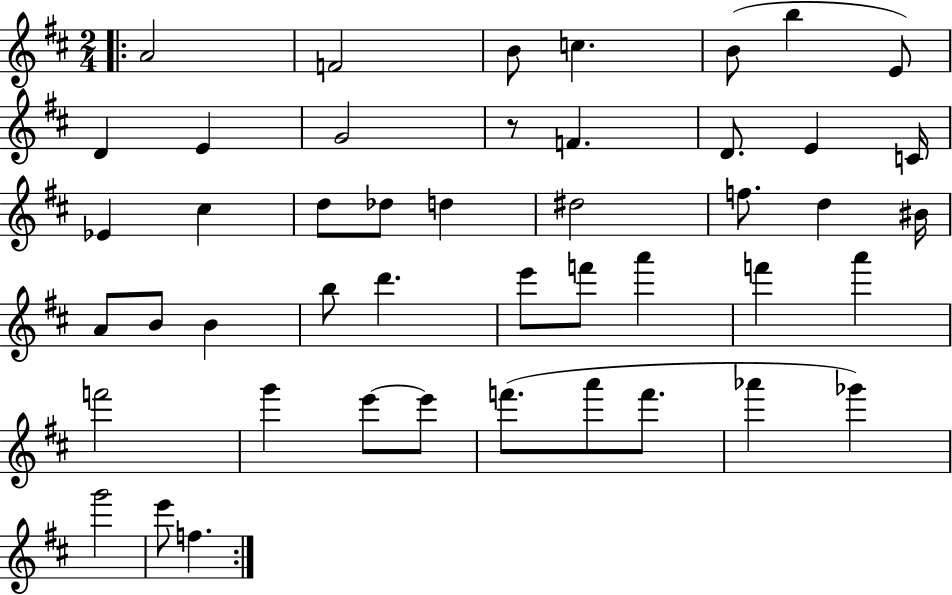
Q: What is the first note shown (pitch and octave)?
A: A4